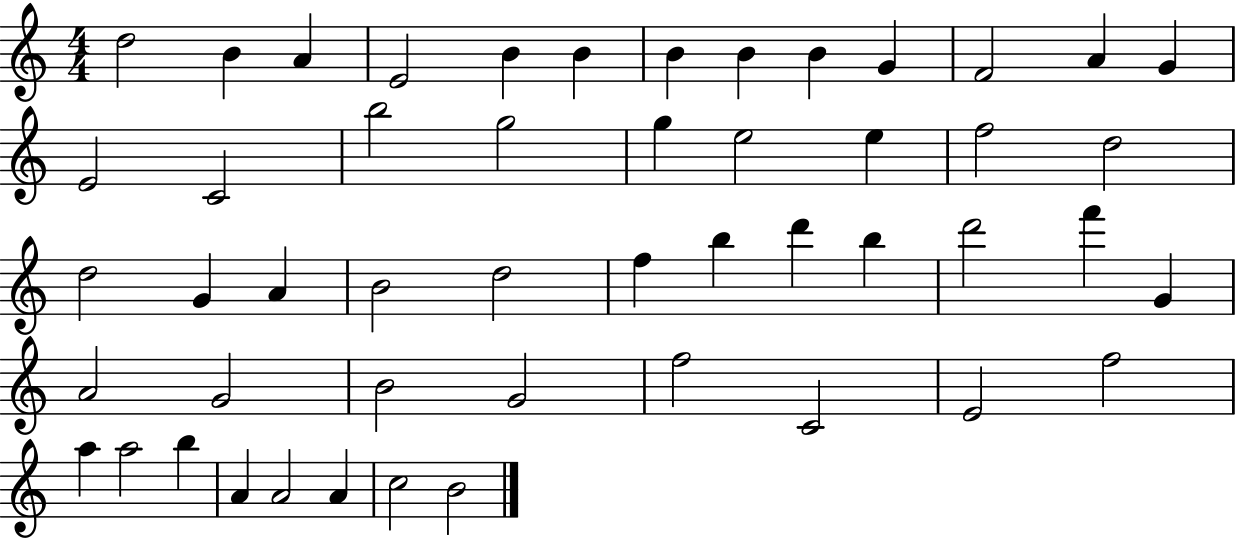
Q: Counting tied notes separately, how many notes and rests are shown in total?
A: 50